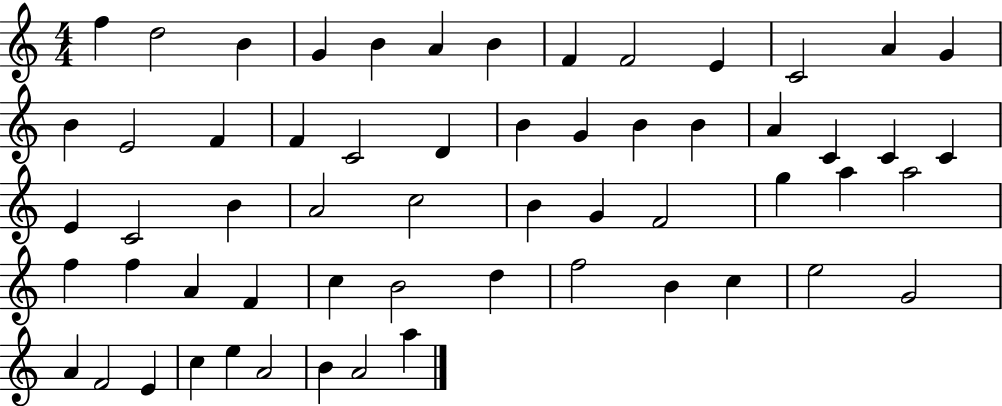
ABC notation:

X:1
T:
M:4/4
L:1/8
K:C
f2 d4 B2 | G2 B2 A2 B2 | F2 F4 E2 | C4 A2 G2 |
B2 E4 F2 | F2 C4 D2 | B2 G2 B2 B2 | A2 C2 C2 C2 |
E2 C4 B2 | A4 c4 | B2 G2 F4 | g2 a2 a4 |
f2 f2 A2 F2 | c2 B4 d2 | f4 B2 c2 | e4 G4 |
A2 F4 E2 | c2 e2 A4 | B2 A4 a2 |]